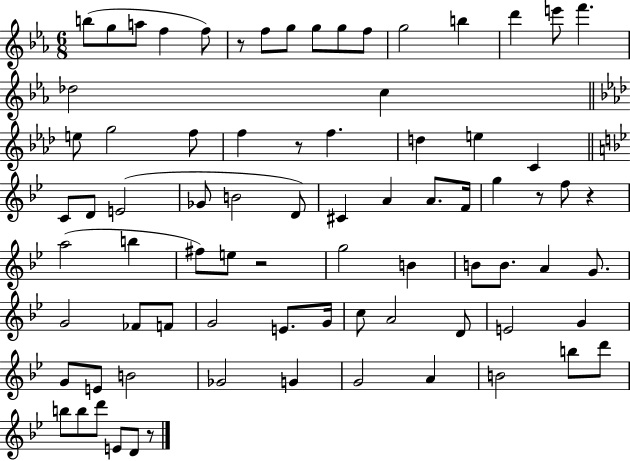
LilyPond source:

{
  \clef treble
  \numericTimeSignature
  \time 6/8
  \key ees \major
  b''8( g''8 a''8 f''4 f''8) | r8 f''8 g''8 g''8 g''8 f''8 | g''2 b''4 | d'''4 e'''8 f'''4. | \break des''2 c''4 | \bar "||" \break \key f \minor e''8 g''2 f''8 | f''4 r8 f''4. | d''4 e''4 c'4 | \bar "||" \break \key bes \major c'8 d'8 e'2( | ges'8 b'2 d'8) | cis'4 a'4 a'8. f'16 | g''4 r8 f''8 r4 | \break a''2( b''4 | fis''8) e''8 r2 | g''2 b'4 | b'8 b'8. a'4 g'8. | \break g'2 fes'8 f'8 | g'2 e'8. g'16 | c''8 a'2 d'8 | e'2 g'4 | \break g'8 e'8 b'2 | ges'2 g'4 | g'2 a'4 | b'2 b''8 d'''8 | \break b''8 b''8 d'''8 e'8 d'8 r8 | \bar "|."
}